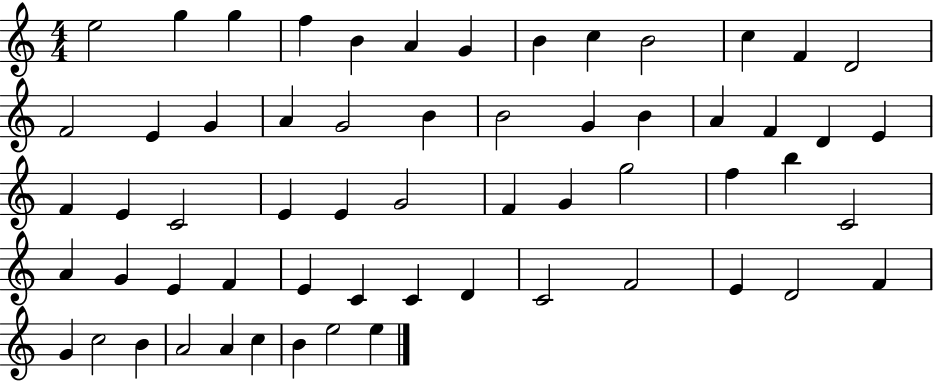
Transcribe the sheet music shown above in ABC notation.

X:1
T:
M:4/4
L:1/8
K:C
e4 g2 g2 | f2 B2 A2 G2 | B2 c2 B4 | c2 F2 D4 |
F4 E2 G2 | A2 G4 B2 | B4 G2 B2 | A2 F2 D2 E2 |
F2 E2 C4 | E2 E2 G4 | F2 G2 g4 | f2 b2 C4 |
A2 G2 E2 F2 | E2 C2 C2 D2 | C4 F4 | E2 D4 F2 |
G2 c4 B2 | A4 A2 c2 | B2 e4 e2 |]